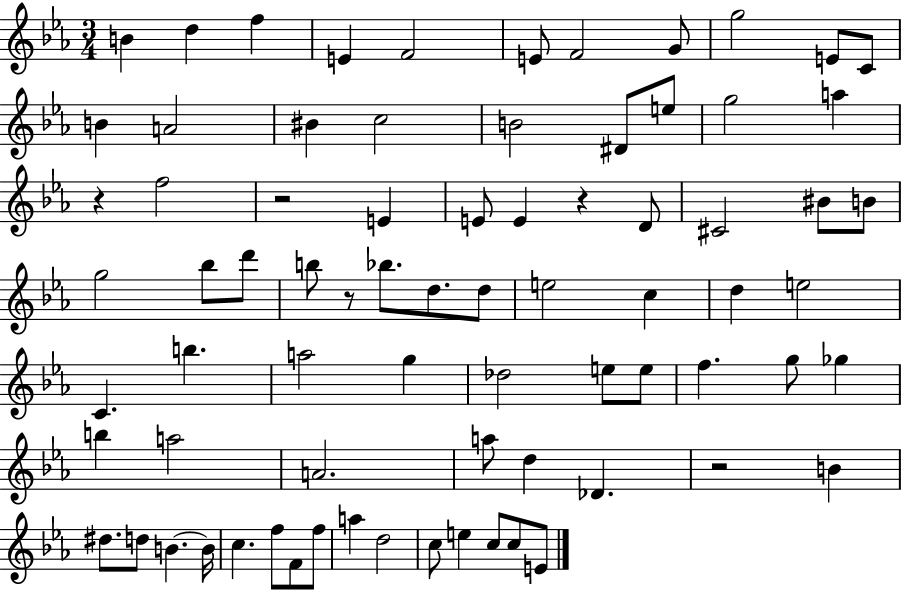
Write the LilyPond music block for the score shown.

{
  \clef treble
  \numericTimeSignature
  \time 3/4
  \key ees \major
  b'4 d''4 f''4 | e'4 f'2 | e'8 f'2 g'8 | g''2 e'8 c'8 | \break b'4 a'2 | bis'4 c''2 | b'2 dis'8 e''8 | g''2 a''4 | \break r4 f''2 | r2 e'4 | e'8 e'4 r4 d'8 | cis'2 bis'8 b'8 | \break g''2 bes''8 d'''8 | b''8 r8 bes''8. d''8. d''8 | e''2 c''4 | d''4 e''2 | \break c'4. b''4. | a''2 g''4 | des''2 e''8 e''8 | f''4. g''8 ges''4 | \break b''4 a''2 | a'2. | a''8 d''4 des'4. | r2 b'4 | \break dis''8. d''8 b'4.~ b'16 | c''4. f''8 f'8 f''8 | a''4 d''2 | c''8 e''4 c''8 c''8 e'8 | \break \bar "|."
}